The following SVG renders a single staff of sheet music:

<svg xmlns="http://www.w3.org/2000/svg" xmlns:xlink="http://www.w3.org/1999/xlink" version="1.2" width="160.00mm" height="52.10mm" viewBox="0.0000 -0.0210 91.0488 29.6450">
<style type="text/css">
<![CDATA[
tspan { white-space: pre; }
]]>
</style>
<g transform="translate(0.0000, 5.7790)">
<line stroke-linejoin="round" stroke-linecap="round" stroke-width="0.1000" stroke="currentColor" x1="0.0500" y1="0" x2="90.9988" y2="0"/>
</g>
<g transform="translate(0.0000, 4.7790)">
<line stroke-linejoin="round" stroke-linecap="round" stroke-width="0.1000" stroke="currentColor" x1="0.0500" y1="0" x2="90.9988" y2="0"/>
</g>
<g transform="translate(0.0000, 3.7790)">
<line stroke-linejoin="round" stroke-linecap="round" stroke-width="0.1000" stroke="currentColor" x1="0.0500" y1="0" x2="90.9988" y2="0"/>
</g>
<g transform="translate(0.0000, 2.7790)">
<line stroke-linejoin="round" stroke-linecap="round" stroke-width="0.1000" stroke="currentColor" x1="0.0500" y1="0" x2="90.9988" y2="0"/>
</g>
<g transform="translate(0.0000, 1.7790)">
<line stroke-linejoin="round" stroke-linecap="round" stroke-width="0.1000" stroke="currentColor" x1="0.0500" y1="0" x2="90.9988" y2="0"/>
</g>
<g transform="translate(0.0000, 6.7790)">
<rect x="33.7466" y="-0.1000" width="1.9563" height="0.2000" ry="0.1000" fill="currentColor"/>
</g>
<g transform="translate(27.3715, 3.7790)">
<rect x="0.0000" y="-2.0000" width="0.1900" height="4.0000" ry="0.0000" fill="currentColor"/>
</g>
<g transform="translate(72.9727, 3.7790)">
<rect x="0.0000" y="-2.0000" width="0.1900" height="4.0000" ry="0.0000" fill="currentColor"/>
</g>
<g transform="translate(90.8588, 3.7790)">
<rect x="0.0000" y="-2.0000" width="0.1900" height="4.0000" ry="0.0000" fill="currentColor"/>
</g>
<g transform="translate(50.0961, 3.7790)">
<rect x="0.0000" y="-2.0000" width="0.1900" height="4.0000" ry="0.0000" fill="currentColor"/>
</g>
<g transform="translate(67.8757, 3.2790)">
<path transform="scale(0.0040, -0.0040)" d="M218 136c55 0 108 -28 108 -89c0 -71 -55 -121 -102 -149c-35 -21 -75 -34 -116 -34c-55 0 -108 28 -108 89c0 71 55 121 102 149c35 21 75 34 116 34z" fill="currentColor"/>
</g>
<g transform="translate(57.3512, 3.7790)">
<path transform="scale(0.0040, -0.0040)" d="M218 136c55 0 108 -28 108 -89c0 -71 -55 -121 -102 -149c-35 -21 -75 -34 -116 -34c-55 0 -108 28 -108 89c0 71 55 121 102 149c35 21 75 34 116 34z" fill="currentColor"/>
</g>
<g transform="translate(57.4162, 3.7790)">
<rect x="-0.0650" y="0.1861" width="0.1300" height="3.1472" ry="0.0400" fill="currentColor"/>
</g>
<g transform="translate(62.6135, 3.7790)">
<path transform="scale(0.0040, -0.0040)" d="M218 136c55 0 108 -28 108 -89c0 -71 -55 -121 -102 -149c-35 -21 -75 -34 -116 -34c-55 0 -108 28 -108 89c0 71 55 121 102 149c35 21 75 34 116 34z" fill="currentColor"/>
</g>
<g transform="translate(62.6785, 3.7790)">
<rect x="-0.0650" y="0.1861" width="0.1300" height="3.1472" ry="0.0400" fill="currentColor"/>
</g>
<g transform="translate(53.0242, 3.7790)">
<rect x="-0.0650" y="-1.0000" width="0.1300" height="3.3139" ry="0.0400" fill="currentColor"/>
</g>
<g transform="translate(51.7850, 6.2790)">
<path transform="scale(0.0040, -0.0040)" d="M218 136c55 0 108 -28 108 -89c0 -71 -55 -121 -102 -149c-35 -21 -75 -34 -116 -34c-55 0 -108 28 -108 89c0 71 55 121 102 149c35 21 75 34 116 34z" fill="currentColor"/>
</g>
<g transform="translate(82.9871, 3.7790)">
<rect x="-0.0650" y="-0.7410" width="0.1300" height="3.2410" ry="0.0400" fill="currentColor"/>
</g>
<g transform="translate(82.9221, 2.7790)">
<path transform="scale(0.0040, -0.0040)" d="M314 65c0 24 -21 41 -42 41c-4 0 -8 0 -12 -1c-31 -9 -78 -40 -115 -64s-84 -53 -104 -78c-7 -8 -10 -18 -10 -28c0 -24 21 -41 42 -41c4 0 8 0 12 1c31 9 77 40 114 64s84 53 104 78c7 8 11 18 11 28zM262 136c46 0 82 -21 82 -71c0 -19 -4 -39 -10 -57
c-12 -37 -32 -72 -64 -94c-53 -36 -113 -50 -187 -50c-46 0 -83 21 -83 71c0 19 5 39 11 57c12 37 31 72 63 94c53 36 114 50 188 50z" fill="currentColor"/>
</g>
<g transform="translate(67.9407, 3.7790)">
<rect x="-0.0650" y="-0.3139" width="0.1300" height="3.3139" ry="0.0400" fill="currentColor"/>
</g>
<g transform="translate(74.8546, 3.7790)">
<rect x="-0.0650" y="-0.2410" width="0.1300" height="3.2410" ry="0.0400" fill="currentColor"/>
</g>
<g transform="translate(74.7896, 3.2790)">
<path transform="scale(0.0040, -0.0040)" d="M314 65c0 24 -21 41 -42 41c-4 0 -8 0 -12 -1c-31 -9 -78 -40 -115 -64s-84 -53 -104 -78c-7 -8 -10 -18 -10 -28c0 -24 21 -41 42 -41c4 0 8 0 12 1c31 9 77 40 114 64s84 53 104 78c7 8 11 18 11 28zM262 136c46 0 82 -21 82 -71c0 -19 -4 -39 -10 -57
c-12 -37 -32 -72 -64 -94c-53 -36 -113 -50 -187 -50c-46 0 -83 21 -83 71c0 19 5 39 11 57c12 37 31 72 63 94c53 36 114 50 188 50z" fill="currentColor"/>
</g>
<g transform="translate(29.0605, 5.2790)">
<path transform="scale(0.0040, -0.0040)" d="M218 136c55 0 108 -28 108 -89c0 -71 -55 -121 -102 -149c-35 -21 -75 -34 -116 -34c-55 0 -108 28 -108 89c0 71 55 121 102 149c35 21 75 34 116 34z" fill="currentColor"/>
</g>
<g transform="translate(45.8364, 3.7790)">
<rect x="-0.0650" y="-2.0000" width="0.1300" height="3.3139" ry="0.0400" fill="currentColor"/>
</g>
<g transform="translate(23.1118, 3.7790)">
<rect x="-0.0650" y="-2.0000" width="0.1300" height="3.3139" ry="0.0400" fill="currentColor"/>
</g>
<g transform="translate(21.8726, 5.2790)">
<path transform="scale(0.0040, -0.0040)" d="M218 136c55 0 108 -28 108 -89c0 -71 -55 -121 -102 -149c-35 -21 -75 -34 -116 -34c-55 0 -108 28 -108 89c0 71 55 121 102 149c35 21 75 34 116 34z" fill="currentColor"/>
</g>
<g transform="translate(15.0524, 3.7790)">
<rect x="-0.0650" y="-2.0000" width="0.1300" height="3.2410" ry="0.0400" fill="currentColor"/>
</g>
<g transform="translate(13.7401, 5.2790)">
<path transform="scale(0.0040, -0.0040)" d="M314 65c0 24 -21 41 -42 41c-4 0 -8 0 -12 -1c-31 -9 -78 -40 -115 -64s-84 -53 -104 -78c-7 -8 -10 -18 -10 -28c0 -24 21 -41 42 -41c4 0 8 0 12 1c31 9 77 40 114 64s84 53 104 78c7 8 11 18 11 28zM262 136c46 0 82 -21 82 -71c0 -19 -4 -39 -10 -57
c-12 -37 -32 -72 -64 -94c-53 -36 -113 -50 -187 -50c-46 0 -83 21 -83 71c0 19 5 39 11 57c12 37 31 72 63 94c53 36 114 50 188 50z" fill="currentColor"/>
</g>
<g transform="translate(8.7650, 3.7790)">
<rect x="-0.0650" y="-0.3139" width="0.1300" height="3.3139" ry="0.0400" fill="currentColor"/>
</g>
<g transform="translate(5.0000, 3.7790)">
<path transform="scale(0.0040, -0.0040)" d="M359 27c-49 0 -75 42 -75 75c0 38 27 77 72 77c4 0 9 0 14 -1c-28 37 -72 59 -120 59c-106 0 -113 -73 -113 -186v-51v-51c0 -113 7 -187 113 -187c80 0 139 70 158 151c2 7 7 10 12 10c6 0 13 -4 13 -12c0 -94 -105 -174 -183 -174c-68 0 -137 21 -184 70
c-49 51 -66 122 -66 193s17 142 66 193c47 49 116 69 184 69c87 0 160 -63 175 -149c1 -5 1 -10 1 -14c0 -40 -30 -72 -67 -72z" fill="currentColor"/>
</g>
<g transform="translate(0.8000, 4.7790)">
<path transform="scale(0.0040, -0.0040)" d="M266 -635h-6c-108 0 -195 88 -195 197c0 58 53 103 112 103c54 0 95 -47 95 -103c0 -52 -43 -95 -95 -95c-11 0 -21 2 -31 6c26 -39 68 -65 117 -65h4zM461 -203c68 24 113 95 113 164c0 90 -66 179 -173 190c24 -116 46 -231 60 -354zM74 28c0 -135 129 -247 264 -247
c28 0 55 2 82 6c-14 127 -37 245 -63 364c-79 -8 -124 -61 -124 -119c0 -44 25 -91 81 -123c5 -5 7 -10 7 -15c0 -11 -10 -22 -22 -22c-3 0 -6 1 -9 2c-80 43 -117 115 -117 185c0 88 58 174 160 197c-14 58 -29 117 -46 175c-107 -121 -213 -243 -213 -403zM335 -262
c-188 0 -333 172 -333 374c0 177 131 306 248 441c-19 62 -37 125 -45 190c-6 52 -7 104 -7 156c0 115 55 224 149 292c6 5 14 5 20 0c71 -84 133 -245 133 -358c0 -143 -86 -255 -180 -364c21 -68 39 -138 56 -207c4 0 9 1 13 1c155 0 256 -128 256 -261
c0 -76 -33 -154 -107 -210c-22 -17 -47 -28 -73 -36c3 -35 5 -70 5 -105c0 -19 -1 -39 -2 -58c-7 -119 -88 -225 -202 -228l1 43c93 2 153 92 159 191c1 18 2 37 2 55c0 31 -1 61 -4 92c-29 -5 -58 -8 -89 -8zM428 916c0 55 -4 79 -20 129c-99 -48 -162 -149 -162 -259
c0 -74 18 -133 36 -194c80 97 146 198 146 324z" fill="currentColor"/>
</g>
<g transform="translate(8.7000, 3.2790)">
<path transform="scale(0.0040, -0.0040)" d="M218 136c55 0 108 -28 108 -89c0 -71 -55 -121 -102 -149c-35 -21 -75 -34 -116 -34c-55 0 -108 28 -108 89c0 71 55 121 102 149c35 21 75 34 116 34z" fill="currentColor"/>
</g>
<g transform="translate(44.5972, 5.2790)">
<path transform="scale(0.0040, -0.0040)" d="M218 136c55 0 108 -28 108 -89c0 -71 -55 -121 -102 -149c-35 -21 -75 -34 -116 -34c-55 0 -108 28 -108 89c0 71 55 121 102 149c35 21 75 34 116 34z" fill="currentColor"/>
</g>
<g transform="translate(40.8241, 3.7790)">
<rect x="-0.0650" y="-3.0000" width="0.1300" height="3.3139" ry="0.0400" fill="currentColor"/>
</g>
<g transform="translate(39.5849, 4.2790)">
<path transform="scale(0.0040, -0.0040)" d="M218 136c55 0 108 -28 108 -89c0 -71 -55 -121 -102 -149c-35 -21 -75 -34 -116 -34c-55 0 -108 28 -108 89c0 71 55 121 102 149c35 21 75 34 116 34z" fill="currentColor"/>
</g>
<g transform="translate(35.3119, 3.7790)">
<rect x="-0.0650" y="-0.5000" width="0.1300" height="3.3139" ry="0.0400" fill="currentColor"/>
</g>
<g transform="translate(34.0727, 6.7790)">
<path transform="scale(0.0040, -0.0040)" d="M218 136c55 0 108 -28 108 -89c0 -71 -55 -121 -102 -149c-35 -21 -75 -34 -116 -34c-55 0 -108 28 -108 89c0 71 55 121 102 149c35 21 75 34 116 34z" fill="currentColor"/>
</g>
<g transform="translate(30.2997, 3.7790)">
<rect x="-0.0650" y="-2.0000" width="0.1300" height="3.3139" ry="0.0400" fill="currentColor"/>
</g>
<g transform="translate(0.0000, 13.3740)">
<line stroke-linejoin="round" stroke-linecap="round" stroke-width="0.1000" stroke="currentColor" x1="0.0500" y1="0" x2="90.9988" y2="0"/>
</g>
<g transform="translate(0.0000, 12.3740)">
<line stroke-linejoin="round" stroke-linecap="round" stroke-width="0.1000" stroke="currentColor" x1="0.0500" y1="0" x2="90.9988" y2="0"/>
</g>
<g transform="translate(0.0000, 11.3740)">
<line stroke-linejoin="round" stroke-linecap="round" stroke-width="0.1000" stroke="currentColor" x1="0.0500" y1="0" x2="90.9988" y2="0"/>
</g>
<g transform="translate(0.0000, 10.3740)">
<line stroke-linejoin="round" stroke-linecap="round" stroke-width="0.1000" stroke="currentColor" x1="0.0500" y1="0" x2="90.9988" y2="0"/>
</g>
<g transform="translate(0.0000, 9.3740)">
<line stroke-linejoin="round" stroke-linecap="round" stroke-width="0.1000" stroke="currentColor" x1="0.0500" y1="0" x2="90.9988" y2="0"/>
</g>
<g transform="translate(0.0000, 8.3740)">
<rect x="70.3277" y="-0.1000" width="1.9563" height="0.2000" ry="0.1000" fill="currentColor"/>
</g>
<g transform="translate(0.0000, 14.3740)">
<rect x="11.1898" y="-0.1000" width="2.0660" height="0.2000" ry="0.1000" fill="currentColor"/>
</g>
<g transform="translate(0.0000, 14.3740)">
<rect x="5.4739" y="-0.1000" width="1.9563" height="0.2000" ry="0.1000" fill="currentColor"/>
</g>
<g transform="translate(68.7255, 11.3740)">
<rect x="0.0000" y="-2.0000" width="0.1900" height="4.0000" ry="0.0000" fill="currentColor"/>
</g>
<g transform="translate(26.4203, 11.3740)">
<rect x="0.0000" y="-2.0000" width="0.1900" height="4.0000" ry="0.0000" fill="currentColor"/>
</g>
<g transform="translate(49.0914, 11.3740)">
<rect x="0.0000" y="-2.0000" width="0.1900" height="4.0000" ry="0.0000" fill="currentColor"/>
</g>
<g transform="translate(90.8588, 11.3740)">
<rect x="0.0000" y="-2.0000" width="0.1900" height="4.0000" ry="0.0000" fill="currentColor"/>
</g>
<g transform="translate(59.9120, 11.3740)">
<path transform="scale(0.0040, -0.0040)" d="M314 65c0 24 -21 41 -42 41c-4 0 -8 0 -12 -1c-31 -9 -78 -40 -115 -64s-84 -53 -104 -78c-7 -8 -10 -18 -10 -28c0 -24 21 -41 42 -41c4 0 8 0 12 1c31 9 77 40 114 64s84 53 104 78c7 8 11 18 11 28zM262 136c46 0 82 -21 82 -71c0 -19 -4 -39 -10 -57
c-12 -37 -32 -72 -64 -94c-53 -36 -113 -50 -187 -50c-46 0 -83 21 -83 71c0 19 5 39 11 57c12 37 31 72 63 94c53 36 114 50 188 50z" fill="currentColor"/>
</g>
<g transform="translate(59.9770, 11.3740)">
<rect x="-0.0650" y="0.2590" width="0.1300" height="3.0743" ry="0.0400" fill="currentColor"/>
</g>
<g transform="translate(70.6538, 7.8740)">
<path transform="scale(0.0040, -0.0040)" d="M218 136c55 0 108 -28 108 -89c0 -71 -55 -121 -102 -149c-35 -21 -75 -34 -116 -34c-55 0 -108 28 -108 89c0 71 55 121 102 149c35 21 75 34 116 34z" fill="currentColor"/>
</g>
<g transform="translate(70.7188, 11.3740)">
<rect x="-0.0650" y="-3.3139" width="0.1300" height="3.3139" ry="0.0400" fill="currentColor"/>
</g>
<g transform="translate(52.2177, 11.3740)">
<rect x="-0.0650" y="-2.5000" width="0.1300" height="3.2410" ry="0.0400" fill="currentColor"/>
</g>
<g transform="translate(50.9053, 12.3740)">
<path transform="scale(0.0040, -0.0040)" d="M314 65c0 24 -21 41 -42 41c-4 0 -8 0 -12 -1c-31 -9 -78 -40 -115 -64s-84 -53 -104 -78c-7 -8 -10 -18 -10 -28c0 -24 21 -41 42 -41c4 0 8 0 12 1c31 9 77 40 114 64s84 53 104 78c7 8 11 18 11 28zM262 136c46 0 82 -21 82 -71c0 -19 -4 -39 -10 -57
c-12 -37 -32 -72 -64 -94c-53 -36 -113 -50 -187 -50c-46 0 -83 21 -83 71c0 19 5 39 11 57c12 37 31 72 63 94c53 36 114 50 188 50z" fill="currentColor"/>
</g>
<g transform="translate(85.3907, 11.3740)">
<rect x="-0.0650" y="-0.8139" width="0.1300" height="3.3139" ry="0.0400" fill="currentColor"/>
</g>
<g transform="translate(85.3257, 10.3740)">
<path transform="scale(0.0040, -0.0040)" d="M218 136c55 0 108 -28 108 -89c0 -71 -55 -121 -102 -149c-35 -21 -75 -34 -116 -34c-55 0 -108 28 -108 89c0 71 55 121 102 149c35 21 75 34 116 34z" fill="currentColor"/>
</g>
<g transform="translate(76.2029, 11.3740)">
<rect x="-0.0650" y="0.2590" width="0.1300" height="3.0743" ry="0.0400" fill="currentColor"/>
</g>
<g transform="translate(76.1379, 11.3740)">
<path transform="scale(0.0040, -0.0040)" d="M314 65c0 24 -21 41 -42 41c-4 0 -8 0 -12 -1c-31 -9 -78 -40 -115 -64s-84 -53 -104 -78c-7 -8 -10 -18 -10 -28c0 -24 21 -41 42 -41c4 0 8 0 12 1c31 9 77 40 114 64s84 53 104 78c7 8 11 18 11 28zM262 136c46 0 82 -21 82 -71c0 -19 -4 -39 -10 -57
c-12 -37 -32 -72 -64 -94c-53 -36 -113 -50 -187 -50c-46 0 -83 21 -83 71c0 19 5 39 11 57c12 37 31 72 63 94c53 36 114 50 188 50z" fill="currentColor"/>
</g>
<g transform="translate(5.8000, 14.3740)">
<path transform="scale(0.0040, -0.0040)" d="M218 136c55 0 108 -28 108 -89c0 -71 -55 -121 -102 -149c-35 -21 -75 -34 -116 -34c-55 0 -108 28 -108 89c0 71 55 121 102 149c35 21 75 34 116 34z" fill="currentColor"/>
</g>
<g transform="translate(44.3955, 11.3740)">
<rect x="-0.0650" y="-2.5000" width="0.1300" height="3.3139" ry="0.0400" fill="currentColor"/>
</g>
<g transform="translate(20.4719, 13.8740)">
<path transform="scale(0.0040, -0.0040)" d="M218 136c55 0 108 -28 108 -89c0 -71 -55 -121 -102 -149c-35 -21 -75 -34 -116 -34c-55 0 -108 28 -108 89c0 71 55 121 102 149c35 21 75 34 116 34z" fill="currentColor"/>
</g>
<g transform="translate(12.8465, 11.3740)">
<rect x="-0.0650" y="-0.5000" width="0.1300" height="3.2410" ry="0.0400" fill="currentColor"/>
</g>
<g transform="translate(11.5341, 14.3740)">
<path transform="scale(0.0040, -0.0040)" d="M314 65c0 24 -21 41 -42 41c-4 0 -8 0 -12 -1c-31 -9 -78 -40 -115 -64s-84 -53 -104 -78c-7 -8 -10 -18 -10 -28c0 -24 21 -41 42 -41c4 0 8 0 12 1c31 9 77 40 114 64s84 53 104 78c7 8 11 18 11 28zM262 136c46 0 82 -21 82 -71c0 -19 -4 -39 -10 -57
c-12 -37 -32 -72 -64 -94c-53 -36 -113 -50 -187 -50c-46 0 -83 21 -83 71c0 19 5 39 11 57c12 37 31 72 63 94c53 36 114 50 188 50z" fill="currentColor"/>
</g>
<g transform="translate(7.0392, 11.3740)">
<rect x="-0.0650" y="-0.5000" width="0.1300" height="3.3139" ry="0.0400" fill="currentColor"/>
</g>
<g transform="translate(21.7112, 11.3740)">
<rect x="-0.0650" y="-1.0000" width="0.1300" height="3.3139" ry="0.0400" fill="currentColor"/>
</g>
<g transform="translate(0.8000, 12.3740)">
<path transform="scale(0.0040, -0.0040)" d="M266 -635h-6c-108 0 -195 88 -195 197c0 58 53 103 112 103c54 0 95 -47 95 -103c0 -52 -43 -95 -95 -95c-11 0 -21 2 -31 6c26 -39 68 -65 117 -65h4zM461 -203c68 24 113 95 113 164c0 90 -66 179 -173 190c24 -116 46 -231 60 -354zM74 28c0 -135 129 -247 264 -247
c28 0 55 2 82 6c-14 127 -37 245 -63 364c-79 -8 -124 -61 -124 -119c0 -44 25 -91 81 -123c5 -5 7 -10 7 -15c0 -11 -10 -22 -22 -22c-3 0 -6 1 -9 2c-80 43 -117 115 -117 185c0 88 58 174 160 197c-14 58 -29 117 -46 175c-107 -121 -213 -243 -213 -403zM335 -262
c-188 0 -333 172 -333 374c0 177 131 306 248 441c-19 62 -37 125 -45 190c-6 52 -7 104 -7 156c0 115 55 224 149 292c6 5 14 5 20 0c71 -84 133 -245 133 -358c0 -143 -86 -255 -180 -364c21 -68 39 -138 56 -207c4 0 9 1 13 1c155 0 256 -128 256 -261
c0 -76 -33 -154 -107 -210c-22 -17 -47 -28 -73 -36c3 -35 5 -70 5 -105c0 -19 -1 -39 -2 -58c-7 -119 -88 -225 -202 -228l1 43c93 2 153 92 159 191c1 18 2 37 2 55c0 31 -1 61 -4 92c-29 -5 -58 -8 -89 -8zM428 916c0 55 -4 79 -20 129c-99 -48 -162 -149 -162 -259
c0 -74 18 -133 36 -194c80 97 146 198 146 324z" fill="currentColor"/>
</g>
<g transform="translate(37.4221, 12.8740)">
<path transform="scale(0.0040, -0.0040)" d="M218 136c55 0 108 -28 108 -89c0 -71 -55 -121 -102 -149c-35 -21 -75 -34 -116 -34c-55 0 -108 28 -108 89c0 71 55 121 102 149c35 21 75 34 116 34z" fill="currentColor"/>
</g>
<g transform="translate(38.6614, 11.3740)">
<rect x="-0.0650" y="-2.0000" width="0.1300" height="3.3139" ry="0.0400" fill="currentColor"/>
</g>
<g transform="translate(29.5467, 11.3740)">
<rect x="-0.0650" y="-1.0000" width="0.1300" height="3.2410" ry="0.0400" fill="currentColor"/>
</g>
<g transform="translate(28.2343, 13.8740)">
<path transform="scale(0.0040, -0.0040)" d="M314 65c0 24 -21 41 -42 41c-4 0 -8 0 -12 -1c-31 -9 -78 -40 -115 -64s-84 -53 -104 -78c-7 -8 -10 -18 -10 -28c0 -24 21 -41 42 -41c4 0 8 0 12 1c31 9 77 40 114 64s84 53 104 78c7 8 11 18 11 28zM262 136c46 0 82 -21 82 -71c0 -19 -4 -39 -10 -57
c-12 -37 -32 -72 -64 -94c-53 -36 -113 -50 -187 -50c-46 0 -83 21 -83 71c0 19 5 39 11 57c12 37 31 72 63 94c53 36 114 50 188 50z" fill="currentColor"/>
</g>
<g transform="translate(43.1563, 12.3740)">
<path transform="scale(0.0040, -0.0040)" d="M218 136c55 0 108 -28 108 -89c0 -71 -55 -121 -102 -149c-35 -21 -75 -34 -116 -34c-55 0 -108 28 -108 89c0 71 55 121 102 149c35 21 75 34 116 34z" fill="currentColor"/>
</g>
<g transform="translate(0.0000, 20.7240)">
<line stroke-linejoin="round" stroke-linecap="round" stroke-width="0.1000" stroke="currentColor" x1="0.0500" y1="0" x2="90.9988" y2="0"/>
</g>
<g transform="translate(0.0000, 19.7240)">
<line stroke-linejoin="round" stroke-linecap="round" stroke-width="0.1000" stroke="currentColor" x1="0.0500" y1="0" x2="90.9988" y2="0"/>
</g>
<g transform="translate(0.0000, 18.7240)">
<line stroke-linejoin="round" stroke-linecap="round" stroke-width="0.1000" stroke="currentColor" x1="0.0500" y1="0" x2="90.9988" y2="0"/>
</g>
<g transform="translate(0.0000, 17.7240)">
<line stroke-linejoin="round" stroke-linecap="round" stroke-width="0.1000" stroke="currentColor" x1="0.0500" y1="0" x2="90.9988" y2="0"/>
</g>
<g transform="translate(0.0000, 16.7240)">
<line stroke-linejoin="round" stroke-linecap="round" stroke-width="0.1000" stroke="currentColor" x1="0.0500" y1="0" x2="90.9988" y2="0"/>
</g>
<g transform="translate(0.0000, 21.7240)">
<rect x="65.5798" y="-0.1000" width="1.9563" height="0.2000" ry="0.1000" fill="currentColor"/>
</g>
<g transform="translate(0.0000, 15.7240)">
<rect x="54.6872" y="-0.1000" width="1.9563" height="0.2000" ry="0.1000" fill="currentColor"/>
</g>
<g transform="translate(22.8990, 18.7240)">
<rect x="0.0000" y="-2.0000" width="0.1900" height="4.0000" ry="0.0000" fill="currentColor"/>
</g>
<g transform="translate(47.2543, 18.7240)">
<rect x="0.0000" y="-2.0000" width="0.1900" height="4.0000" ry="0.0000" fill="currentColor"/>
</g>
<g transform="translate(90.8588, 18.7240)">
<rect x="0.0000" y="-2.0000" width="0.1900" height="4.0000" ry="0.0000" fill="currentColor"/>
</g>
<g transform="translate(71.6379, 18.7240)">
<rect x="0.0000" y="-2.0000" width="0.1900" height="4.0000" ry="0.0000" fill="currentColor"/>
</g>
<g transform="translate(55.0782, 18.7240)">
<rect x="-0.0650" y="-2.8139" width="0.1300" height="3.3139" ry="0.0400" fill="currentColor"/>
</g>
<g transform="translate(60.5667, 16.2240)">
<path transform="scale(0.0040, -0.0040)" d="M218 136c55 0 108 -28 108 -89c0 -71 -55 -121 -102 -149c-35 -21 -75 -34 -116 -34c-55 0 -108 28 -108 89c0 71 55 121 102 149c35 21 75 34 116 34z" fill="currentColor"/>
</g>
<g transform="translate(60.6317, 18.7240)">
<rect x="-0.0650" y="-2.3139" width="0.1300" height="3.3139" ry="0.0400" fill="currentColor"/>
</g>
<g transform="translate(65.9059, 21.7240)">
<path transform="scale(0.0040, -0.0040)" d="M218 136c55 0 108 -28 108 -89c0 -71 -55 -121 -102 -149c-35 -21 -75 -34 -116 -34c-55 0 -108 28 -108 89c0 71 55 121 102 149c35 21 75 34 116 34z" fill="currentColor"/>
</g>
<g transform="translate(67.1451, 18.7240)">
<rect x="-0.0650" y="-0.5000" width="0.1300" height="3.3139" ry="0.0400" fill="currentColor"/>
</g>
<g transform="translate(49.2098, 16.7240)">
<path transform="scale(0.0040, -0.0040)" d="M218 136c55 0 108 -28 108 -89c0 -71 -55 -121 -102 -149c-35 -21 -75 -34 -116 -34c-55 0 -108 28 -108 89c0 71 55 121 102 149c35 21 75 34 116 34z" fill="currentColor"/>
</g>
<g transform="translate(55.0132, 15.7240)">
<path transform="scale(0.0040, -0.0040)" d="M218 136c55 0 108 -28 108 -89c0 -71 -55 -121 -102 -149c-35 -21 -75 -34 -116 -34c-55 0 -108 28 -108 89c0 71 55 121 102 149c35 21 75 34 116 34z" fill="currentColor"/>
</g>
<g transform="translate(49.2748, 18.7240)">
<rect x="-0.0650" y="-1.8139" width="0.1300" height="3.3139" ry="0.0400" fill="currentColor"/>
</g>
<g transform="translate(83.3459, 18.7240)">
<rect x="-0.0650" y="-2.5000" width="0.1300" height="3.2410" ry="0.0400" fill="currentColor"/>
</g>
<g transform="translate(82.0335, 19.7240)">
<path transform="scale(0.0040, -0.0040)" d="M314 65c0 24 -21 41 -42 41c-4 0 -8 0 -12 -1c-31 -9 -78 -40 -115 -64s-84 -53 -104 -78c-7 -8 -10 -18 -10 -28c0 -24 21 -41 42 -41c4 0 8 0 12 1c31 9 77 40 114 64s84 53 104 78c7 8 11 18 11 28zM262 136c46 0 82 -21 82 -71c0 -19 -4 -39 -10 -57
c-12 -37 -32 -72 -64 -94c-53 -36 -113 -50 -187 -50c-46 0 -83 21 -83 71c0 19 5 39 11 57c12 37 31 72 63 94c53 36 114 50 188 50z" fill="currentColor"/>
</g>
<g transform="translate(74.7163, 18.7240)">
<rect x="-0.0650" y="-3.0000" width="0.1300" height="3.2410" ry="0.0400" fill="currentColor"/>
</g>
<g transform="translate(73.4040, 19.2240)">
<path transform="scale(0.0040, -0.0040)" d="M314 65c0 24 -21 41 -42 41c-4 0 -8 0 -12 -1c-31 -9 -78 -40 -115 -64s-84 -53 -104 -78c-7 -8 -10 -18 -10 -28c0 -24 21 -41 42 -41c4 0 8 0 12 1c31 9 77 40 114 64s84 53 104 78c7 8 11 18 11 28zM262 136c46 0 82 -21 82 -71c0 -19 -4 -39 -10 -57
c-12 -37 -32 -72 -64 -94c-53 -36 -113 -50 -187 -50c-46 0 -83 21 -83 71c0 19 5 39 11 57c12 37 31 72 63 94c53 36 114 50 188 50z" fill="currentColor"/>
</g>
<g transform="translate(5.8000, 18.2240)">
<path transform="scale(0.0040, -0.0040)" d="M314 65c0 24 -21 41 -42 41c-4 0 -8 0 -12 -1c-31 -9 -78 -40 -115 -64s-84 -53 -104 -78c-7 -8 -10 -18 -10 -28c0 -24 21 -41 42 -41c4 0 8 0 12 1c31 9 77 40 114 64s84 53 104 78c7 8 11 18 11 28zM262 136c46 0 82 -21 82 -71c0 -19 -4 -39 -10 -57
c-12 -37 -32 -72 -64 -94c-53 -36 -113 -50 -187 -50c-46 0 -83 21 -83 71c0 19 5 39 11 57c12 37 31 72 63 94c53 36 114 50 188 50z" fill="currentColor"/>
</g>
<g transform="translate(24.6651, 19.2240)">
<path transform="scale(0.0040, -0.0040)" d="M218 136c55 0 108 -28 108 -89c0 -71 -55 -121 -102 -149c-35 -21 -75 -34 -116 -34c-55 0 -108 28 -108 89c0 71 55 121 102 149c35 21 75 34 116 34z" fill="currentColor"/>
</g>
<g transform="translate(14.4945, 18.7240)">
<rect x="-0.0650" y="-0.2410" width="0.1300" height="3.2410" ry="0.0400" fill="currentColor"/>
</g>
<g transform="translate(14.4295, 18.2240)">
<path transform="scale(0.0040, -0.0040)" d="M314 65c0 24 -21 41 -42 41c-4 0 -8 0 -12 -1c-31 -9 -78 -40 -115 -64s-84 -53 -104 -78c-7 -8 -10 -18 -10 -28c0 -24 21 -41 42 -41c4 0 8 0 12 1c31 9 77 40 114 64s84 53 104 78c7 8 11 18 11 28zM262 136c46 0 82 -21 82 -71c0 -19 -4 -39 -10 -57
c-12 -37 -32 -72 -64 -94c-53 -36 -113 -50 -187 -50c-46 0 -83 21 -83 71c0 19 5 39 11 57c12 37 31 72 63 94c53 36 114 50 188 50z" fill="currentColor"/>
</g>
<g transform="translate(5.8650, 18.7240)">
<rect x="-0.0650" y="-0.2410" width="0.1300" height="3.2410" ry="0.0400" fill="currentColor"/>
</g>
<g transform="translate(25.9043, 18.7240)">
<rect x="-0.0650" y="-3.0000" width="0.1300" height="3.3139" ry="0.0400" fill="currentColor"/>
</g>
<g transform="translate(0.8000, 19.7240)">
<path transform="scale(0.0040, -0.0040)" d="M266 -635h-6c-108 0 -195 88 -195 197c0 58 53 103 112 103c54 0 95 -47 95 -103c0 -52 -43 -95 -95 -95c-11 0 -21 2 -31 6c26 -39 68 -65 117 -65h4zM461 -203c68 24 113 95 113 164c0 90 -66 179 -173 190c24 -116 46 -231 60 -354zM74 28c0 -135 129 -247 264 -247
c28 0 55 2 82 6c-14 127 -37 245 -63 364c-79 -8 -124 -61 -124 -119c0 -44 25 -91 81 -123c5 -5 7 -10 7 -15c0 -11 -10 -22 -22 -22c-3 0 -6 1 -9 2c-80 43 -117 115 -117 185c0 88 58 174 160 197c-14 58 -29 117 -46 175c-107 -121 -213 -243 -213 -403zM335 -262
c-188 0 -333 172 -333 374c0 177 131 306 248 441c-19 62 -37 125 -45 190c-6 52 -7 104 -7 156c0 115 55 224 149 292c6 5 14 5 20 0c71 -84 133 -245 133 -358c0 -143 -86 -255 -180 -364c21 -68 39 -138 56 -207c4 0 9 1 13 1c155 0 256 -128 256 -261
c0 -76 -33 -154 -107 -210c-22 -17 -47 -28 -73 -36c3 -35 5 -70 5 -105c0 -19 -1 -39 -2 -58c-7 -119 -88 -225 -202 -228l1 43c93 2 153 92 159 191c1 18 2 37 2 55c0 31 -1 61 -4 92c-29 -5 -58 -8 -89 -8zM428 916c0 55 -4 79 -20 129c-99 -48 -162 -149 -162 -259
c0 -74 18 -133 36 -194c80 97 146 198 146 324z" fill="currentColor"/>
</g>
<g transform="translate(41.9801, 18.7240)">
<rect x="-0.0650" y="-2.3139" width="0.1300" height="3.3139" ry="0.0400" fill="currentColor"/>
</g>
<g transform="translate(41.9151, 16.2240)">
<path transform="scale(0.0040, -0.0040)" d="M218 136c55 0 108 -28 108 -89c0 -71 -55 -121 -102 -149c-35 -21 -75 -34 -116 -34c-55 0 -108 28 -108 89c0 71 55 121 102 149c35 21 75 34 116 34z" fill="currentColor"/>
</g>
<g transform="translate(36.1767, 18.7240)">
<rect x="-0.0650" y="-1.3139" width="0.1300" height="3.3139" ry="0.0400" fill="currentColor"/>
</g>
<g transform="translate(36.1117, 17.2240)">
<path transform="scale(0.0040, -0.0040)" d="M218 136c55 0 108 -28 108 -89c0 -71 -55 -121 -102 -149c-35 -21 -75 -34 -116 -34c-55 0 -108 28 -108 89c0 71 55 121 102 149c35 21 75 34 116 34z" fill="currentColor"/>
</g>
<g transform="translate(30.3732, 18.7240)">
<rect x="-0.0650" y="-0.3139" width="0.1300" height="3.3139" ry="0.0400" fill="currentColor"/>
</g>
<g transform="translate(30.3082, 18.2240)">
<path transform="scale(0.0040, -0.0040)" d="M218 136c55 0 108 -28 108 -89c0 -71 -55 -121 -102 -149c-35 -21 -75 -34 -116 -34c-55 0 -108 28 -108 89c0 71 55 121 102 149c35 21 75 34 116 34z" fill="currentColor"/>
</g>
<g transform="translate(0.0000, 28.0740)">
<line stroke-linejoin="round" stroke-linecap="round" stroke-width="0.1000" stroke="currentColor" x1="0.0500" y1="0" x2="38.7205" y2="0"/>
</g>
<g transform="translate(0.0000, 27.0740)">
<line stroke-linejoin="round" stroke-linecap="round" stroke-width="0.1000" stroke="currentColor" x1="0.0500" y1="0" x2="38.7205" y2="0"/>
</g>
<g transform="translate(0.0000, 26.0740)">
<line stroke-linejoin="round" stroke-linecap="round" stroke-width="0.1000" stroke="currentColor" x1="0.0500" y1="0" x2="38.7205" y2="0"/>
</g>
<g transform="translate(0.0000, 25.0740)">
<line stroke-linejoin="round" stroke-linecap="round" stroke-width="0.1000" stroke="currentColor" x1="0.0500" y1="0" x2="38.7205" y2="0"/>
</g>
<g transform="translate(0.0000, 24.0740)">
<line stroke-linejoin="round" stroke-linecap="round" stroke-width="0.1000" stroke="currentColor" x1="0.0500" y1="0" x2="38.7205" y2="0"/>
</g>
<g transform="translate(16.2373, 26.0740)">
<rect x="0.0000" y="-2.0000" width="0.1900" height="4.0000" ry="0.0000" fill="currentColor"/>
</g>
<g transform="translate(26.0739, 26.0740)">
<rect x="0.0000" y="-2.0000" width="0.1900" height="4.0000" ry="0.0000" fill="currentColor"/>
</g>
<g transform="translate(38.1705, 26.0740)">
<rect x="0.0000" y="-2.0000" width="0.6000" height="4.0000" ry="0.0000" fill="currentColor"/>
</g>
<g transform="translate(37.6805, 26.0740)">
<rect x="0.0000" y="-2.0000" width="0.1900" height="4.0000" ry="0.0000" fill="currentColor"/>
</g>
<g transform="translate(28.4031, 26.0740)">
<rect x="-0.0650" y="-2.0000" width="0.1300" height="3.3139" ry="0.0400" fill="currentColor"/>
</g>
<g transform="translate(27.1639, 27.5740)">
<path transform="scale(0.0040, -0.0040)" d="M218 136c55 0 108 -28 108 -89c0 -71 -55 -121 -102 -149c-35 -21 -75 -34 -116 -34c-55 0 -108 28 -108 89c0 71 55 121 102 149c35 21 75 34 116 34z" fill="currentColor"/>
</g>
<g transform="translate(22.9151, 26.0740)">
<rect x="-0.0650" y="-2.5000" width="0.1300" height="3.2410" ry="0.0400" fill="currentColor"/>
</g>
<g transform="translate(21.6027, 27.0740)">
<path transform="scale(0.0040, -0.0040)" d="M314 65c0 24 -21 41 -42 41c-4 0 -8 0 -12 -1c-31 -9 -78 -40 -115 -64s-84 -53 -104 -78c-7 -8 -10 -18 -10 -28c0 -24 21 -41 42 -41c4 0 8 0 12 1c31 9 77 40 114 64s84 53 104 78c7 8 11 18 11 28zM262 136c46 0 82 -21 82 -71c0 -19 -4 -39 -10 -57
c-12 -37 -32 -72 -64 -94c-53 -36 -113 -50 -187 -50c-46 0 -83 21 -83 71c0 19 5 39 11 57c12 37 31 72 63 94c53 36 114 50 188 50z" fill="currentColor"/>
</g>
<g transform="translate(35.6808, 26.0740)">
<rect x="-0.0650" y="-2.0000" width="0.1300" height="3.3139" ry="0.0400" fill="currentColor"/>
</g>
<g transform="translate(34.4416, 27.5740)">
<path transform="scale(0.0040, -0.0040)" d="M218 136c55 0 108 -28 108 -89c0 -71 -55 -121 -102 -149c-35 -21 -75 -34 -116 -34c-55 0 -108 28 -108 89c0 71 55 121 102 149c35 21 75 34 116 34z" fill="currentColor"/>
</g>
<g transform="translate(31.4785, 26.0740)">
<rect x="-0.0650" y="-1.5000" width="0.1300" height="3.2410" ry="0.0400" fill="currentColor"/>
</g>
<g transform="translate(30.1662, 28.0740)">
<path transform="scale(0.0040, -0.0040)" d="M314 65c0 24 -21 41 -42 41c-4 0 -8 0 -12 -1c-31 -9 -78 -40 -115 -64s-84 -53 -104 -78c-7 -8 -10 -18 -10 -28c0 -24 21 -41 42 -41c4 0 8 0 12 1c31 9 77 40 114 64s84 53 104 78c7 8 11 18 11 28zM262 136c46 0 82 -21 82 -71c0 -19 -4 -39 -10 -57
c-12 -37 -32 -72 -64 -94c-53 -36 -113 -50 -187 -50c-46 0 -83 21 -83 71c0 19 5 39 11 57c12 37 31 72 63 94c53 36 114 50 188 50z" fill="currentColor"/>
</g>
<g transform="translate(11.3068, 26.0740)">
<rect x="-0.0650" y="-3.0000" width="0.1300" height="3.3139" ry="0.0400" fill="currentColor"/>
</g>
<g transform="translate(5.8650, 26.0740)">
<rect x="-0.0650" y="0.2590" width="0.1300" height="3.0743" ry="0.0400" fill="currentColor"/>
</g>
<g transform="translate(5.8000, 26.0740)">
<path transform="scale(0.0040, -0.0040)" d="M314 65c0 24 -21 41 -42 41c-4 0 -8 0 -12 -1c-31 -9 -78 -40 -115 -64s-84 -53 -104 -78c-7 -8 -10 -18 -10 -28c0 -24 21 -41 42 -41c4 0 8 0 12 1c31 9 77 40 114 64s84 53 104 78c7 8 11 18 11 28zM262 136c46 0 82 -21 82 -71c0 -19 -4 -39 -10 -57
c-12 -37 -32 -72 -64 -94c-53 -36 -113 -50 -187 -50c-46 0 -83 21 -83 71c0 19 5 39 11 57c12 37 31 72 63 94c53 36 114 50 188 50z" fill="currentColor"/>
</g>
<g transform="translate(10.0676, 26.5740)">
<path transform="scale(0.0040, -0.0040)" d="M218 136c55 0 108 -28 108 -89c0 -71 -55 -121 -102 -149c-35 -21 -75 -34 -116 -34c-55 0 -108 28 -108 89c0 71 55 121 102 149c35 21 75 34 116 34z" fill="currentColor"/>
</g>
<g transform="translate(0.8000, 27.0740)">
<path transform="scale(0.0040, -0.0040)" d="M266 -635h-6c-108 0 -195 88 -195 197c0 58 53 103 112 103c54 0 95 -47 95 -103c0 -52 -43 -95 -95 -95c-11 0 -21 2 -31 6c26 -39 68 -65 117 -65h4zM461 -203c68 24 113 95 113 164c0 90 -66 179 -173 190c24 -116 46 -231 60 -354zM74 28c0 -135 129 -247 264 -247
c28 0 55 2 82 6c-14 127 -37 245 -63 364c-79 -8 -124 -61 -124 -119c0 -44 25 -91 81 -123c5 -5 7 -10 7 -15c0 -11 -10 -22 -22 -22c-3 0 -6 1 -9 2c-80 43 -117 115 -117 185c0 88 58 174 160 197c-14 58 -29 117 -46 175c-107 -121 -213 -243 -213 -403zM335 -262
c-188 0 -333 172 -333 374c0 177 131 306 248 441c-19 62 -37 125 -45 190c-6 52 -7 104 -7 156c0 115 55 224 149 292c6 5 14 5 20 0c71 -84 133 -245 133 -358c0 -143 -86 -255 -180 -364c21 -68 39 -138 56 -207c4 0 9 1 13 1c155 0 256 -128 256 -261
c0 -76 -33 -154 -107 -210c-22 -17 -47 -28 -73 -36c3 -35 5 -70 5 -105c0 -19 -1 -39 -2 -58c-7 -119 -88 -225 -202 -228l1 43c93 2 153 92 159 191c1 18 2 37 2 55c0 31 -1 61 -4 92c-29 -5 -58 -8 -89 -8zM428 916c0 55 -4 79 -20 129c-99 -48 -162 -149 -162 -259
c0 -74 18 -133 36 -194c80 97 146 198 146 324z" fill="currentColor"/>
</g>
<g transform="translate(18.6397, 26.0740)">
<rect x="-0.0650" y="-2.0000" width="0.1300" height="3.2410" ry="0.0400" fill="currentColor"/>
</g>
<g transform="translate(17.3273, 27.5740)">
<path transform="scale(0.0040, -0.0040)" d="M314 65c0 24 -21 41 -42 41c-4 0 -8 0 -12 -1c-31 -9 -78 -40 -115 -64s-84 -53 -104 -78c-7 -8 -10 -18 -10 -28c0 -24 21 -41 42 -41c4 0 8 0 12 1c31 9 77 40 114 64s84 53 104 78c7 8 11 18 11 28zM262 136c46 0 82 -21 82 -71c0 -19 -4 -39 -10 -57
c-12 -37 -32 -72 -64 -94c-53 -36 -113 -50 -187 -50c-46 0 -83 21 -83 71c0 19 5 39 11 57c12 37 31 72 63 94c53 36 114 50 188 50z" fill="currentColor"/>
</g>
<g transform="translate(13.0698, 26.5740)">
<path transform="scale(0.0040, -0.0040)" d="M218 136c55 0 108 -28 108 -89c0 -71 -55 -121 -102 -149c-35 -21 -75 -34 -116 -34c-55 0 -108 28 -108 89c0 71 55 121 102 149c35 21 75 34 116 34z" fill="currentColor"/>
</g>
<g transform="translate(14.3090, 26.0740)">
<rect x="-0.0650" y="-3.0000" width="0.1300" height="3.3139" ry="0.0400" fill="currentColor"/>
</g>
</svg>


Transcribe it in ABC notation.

X:1
T:
M:C
L:1/8
K:C
c2 F4 F2 | F2 C2 A2 F2 | D2 B2 B2 c2 | c4 d4 |
C2 C4 D2 | D4 F2 G2 | G4 B4 | b2 B4 d2 |
c4 c4 | A2 c2 e2 g2 | f2 a2 g2 C2 | A4 G4 |
B4 A2 A2 | F4 G4 | F2 E4 F2 |]